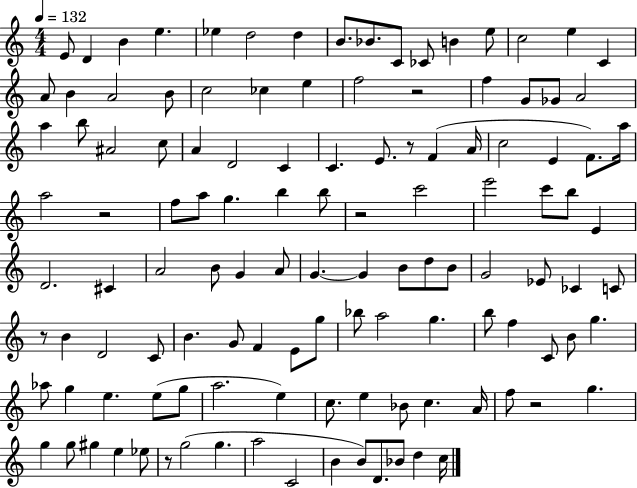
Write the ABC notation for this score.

X:1
T:
M:4/4
L:1/8
Q:1/4=132
K:C
E D2 B2 e3 | _e2 d4 d2 | B3/2 _B3/2 C _C =B2 e | c4 e2 C2 |
A B2 A4 B | c4 _c2 e2 | f4 z4 | f2 G _G A4 |
a2 b ^A4 c | A2 D4 C2 | C3 E3/2 z (F2 A/2 | c4 E2 F3/2) a/2 |
a4 z4 | f a g3 b2 b | z4 c'4 | e'4 c' b E2 |
D6 ^C2 | A4 B G2 A | G3- G2 B d B | G4 _E _C2 =C |
z B2 D4 C | B3 G F2 E g | _b a4 g3 | b f2 C B g3 |
_a g2 e3 (e g | a6 e2) | c3/2 e2 _B c3 A/2 | f z4 g3 |
g2 g ^g2 e2 _e | z (g4 g3 | a4 C4 | B2 B) D3/2 _B d2 c/2 |]